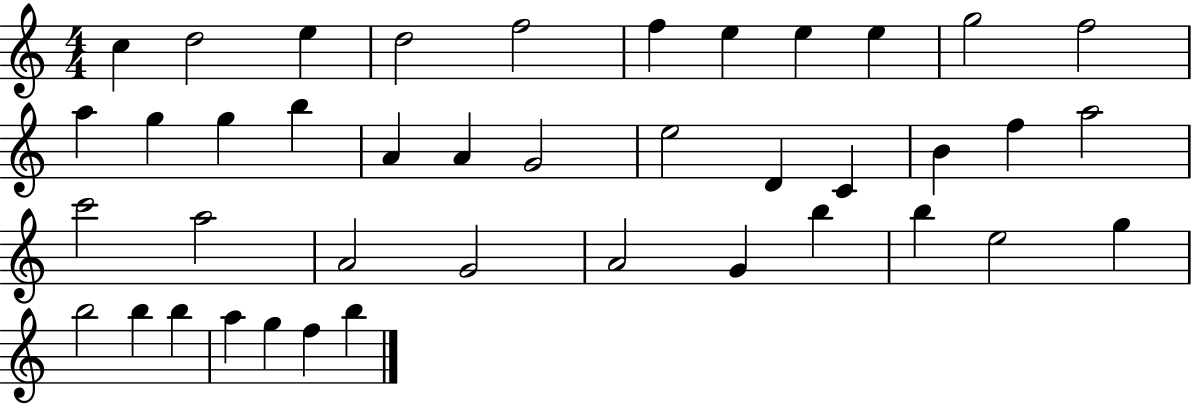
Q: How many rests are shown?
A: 0